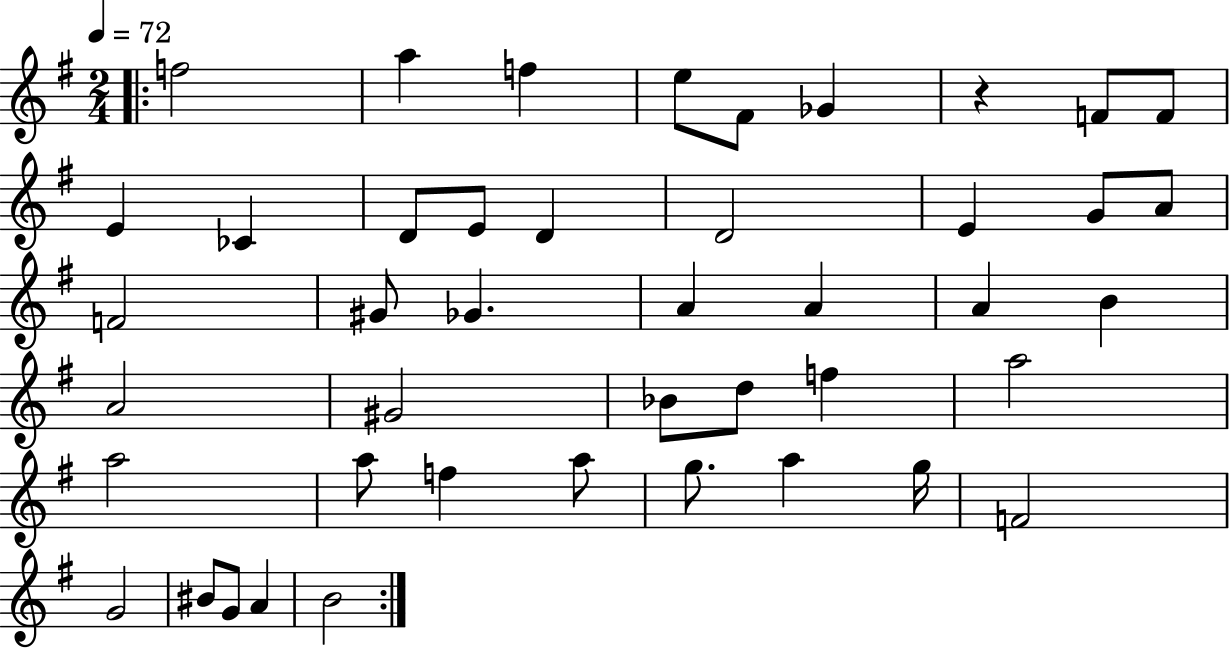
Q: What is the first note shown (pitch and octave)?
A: F5